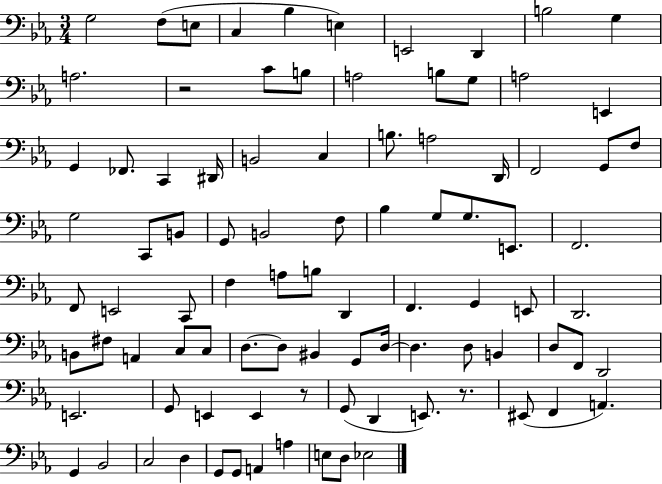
G3/h F3/e E3/e C3/q Bb3/q E3/q E2/h D2/q B3/h G3/q A3/h. R/h C4/e B3/e A3/h B3/e G3/e A3/h E2/q G2/q Fb2/e. C2/q D#2/s B2/h C3/q B3/e. A3/h D2/s F2/h G2/e F3/e G3/h C2/e B2/e G2/e B2/h F3/e Bb3/q G3/e G3/e. E2/e. F2/h. F2/e E2/h C2/e F3/q A3/e B3/e D2/q F2/q. G2/q E2/e D2/h. B2/e F#3/e A2/q C3/e C3/e D3/e. D3/e B#2/q G2/e D3/s D3/q. D3/e B2/q D3/e F2/e D2/h E2/h. G2/e E2/q E2/q R/e G2/e D2/q E2/e. R/e. E#2/e F2/q A2/q. G2/q Bb2/h C3/h D3/q G2/e G2/e A2/q A3/q E3/e D3/e Eb3/h